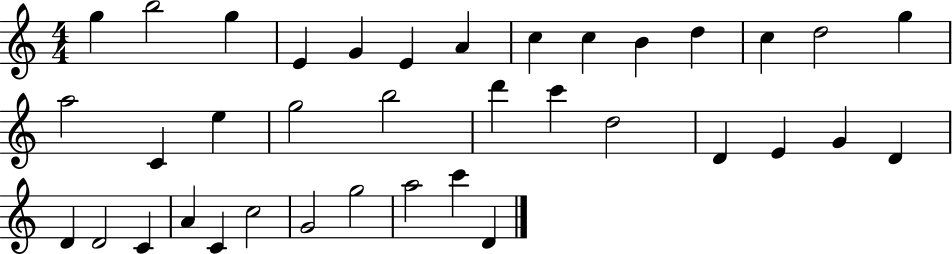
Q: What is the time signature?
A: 4/4